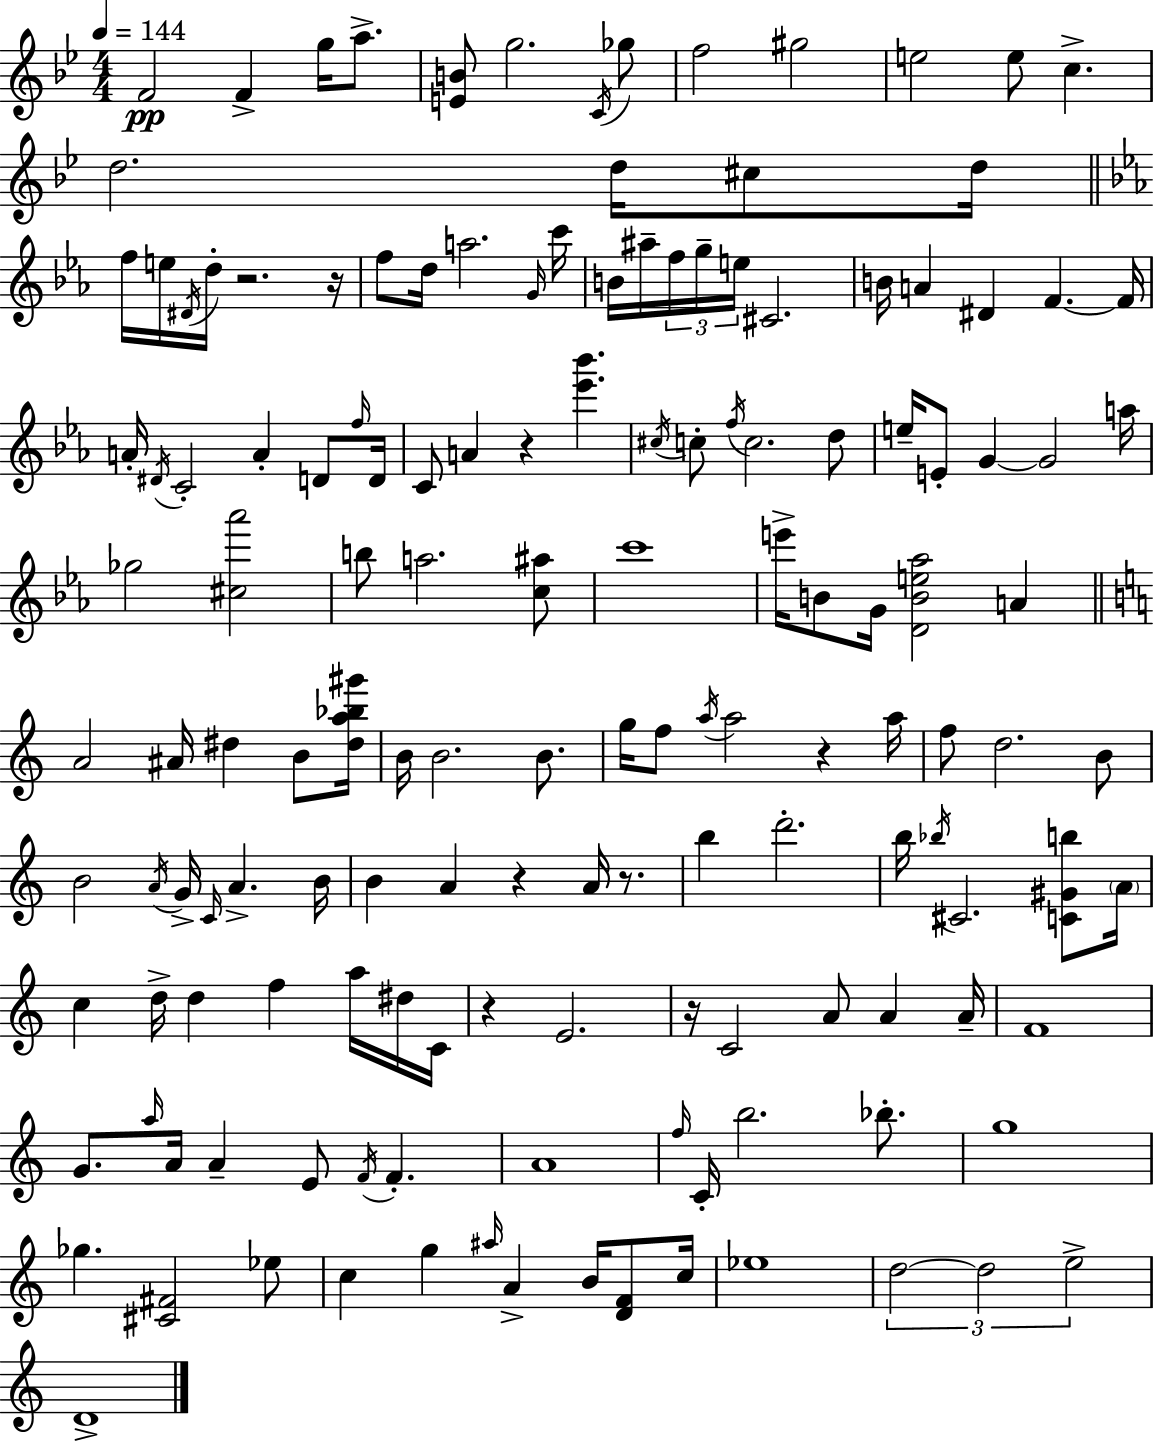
X:1
T:
M:4/4
L:1/8
Q:1/4=144
K:Gm
!pp!F4 !accent!F2 g/2 !accent!a3/2 | [=E=B] g6 {/C/2} _g | f4 ^g4 | =e4 =e !accent!c3 |
d6 d/2 ^c d/2 ||
K:Cm
f/2 =e/2 {/^D/2} .=d/2 z6 z/2 | f d/2 =a6 {G/2} c'/2 | =B/2 !tenuto!^a/2 (3f/2 !tenuto!g/2 =e/2 ^C6 | =B/2 =A2 ^D2 F3- F/2 |
.=A/2 {/^D/2} .C4 .=A2 =D {f/2} =D/2 | C =A2 z2 [e'b']3 | {/^c/2} .=c {/f/2} =c6 d | !tenuto!=e/2 .=E G2- G4 =a/2 |
_g4 [^ca']4 | =b =a6 [c^a] | c'8 | !accent!=e'/2 =B G/2 [D=B=ea]4 =A2 ||
K:C
A4 ^A/2 ^d2 B [^d=a_b^g']/2 | B/2 B6 B3/2 | g/2 f {/a/2} a4 z2 a/2 | f d6 B |
B4 {/A/2} !accent!G/2 {C/2} !accent!A3 B/2 | B2 A2 z2 A/2 z3/2 | b2 .d'6 | b/2 {/_b/2} ^C6 [=C^G=b] A/2 |
c2 !accent!d/2 d2 f2 a/2 ^d/2 C/2 | z2 E6 | z/2 C4 A A2 !tenuto!A/2 | F8 |
G3/2 {a/2} A/2 !tenuto!A2 E {/F/2} .F3 | A8 | {f/2} .C/2 b6 ._b3/2 | g8 |
_g3 [^C^F]4 _e | c2 g2 {^a/2} !accent!=A2 B/2 [DF] c/2 | _e8 | (3d4- d4 !accent!e4 |
!accent!D8 |]